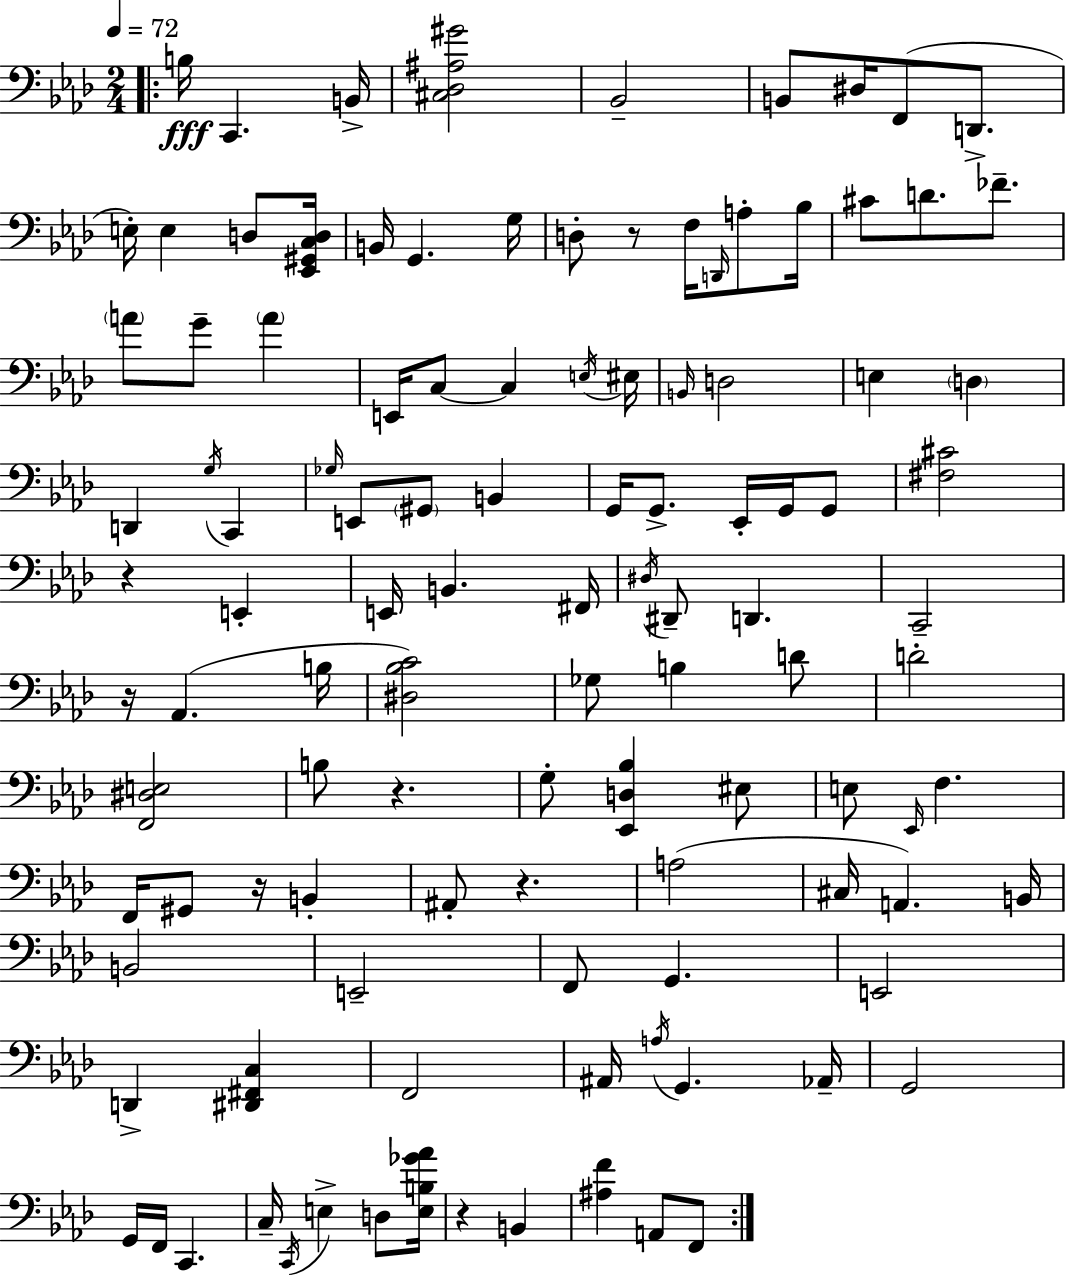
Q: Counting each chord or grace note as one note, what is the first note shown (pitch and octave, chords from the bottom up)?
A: B3